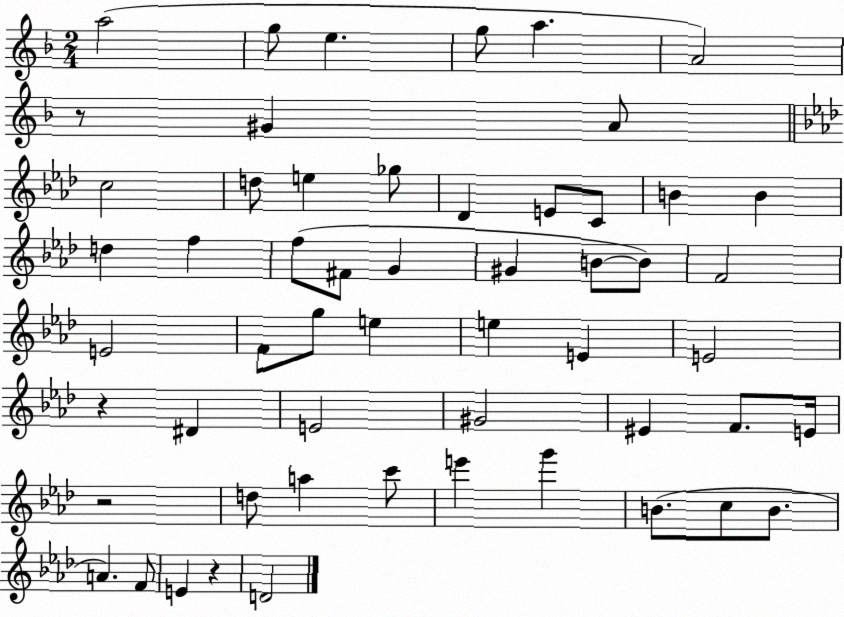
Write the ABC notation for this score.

X:1
T:
M:2/4
L:1/8
K:F
(a4 | g e3 | g a3 | A4) |
z ^G2 A ||
K:Ab
c4 | =d =e2 _g | D2 =E C | =B2 =B2 |
=d2 f2 | (f ^F G2 | ^G2 =B- =B) | F4 |
=E4 | F g =e2 | =e2 =E2 | =E4 |
z2 ^D2 | =E4 | ^G4 | ^E2 F3/2 =E/2 |
z4 | =d =a2 c' | =e'2 g'2 | (=B3/2 c =B3/2 |
=A3) F | =E2 z2 | =D4 |]